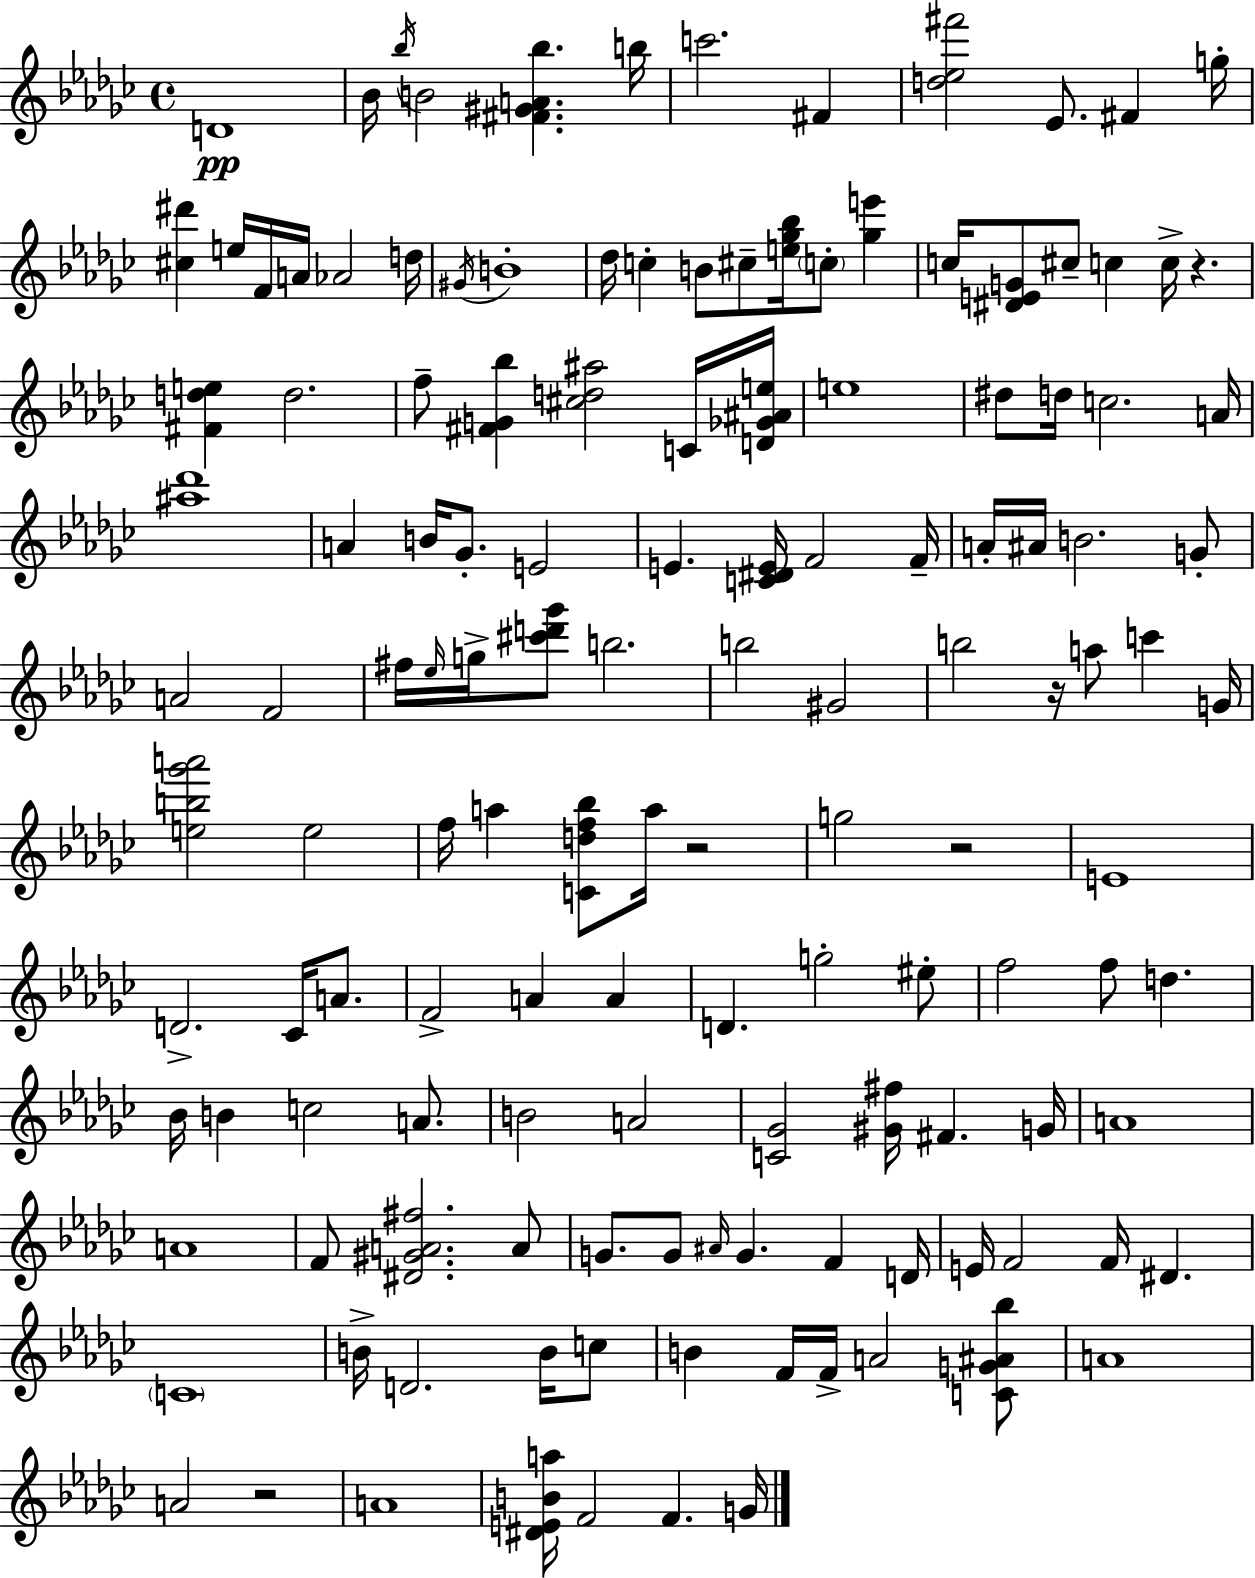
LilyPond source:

{
  \clef treble
  \time 4/4
  \defaultTimeSignature
  \key ees \minor
  d'1\pp | bes'16 \acciaccatura { bes''16 } b'2 <fis' gis' a' bes''>4. b''16 | c'''2. fis'4 | <d'' ees'' fis'''>2 ees'8. fis'4 g''16-. | \break <cis'' dis'''>4 e''16 f'16 a'16 aes'2 d''16 | \acciaccatura { gis'16 } b'1-. | des''16 c''4-. b'8 cis''8-- <e'' ges'' bes''>16 \parenthesize c''8-. <ges'' e'''>4 | c''16 <dis' e' g'>8 cis''8-- c''4 c''16-> r4. | \break <fis' d'' e''>4 d''2. | f''8-- <fis' g' bes''>4 <cis'' d'' ais''>2 c'16 <d' ges' ais' e''>16 | e''1 | dis''8 d''16 c''2. a'16 | \break <ais'' des'''>1 | a'4 b'16 ges'8.-. e'2 | e'4. <c' dis' e'>16 f'2 f'16-- | a'16-. ais'16 b'2. g'8-. | \break a'2 f'2 | fis''16 \grace { ees''16 } g''16-> <cis''' d''' ges'''>8 b''2. | b''2 gis'2 | b''2 r16 a''8 c'''4 g'16 | \break <e'' b'' ges''' a'''>2 e''2 | f''16 a''4 <c' d'' f'' bes''>8 a''16 r2 | g''2 r2 | e'1 | \break d'2.-> ces'16 a'8. | f'2-> a'4 a'4 | d'4. g''2-. eis''8-. | f''2 f''8 d''4. | \break bes'16 b'4 c''2 a'8. | b'2 a'2 | <c' ges'>2 <gis' fis''>16 fis'4. g'16 | a'1 | \break a'1 | f'8 <dis' gis' a' fis''>2. a'8 | g'8. g'8 \grace { ais'16 } g'4. f'4 d'16 | e'16 f'2 f'16 dis'4. | \break \parenthesize c'1 | b'16-> d'2. b'16 c''8 | b'4 f'16 f'16-> a'2 <c' g' ais' bes''>8 | a'1 | \break a'2 r2 | a'1 | <dis' e' b' a''>16 f'2 f'4. g'16 | \bar "|."
}